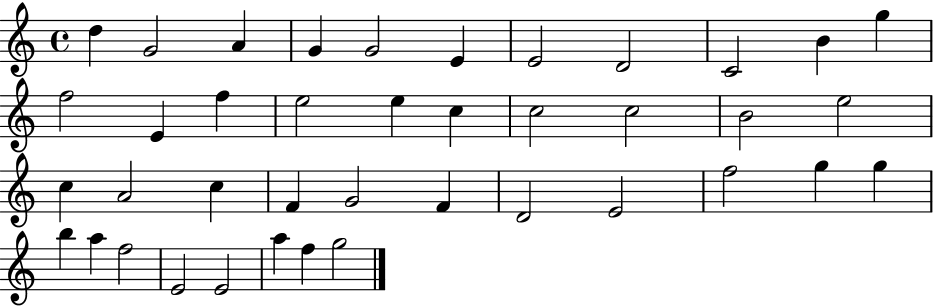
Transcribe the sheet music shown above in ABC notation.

X:1
T:
M:C
L:1/8
K:C
d2 G4 A2 | G2 G4 E2 | E4 D4 | C4 B2 g2 |
f4 E2 f2 | e4 e2 c2 | c4 c4 | B4 e4 |
c2 A4 c2 | F2 G4 F2 | D4 E4 | f4 g2 g2 |
b2 a2 f4 | E4 E4 | a2 f2 g4 |]